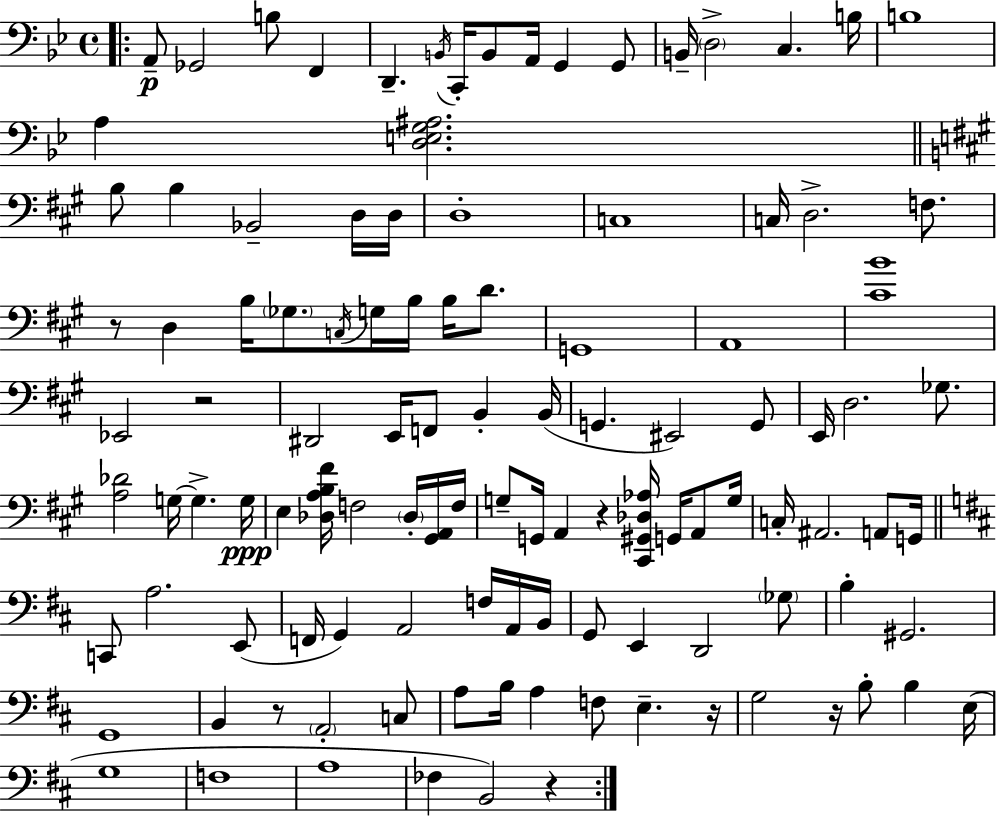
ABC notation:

X:1
T:
M:C
L:1/8
K:Gm clef=bass
|: !p!!tenuto!A,, _G,,4 =B, F,,2 | !tenuto!D,,3 {/=B,,/2} .C,,/2 =B,, A,,/2 G,,2 G,, | !tenuto!=B,,/2 !accent!D,4 C,3 =B,/2 | =B,8 |
A,2 [D,=E,G,^A,]6 ||
K:A clef=bass
B, B,2 !tenuto!_B,,4 D,/2 D,/2 | .D,8 | =C,8 | =C,/2 !accent!D,6 =F,3/2 |
z D,2 B,/2 _G,3/2 {/=C,/2} =G,/2 B,/2 B,/2 D3/2 | =G,,8 | A,,8 | [CB]8 |
_E,,4 z4 | ^D,,4 E,,/2 =F,, .B,,2 (B,,/2 | =G,,3 ^E,,4) =G,, | E,,/2 D,6 _G,3/2 |
[A,_D]4 =G,/2- !accent!=G,3 !ppp!=G,/2 | E,2 [_D,A,B,F]/2 =F,4 ._D,/2 [G,,A,,]/2 =F,/2 | !tenuto!=G, =G,,/2 A,,2 z2 [C,,^G,,_D,_A,]/2 =G,,/2 =A,, =G,/2 | .=C,/2 ^A,,6 =A,, =G,,/2 ||
K:D clef=bass
=C,, A,6 (E,, | =F,,/2 G,,2) A,,4 =F,/2 A,,/2 B,,/2 | G,, E,,2 D,,4 _G, | .B,2 ^G,,6 |
G,,8 | B,,2 z .A,,4 =C, | A, B,/2 A,2 =F, !tenuto!E,3 z/2 | G,4 z/2 .B, B,2 (E,/2 |
G,8 | =F,8 | A,8 | _F,2 B,,4) z2 :|